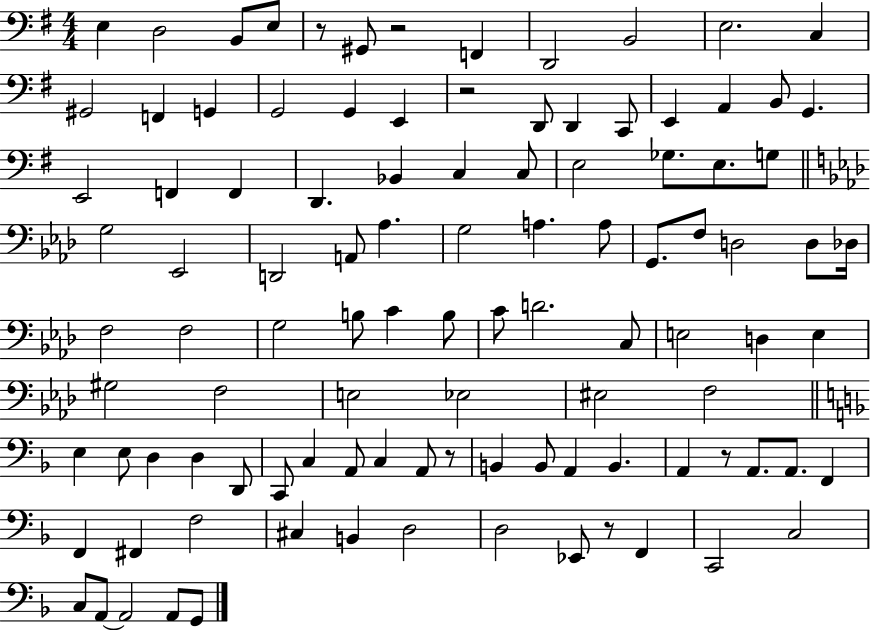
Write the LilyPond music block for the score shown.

{
  \clef bass
  \numericTimeSignature
  \time 4/4
  \key g \major
  e4 d2 b,8 e8 | r8 gis,8 r2 f,4 | d,2 b,2 | e2. c4 | \break gis,2 f,4 g,4 | g,2 g,4 e,4 | r2 d,8 d,4 c,8 | e,4 a,4 b,8 g,4. | \break e,2 f,4 f,4 | d,4. bes,4 c4 c8 | e2 ges8. e8. g8 | \bar "||" \break \key f \minor g2 ees,2 | d,2 a,8 aes4. | g2 a4. a8 | g,8. f8 d2 d8 des16 | \break f2 f2 | g2 b8 c'4 b8 | c'8 d'2. c8 | e2 d4 e4 | \break gis2 f2 | e2 ees2 | eis2 f2 | \bar "||" \break \key f \major e4 e8 d4 d4 d,8 | c,8 c4 a,8 c4 a,8 r8 | b,4 b,8 a,4 b,4. | a,4 r8 a,8. a,8. f,4 | \break f,4 fis,4 f2 | cis4 b,4 d2 | d2 ees,8 r8 f,4 | c,2 c2 | \break c8 a,8~ a,2 a,8 g,8 | \bar "|."
}